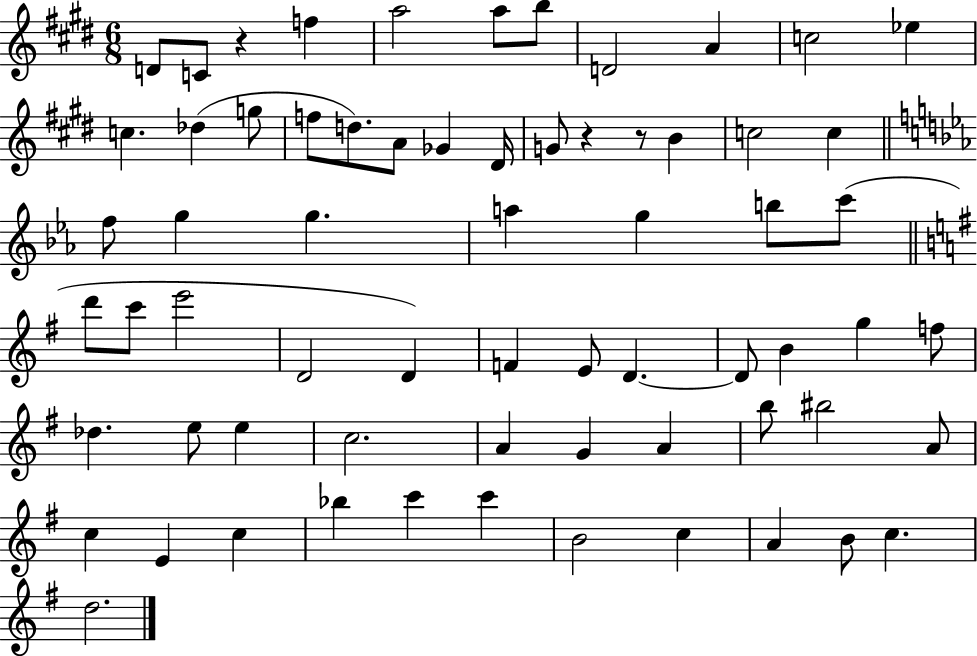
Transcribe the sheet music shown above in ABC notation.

X:1
T:
M:6/8
L:1/8
K:E
=D =C z2 =f2 | a4 a b | =D4 A2 | =c4 _e2 |
=c3 (_d2 =g | =f =d3/2) A _G2 ^D/2 | =G z2 z B2 | =c4 =c2 ||
K:Eb
f g2 g3 | =a2 g2 =b (c' ||
K:G
d' c' e'4 | D4 D2) | =F2 E D3- | D B2 g2 =f |
_d3 e e2 | c6 | A2 G2 A2 | b ^b4 A |
c2 E2 c2 | _b2 c'2 c'2 | B4 c2 | A2 B c3 |
d6 |]